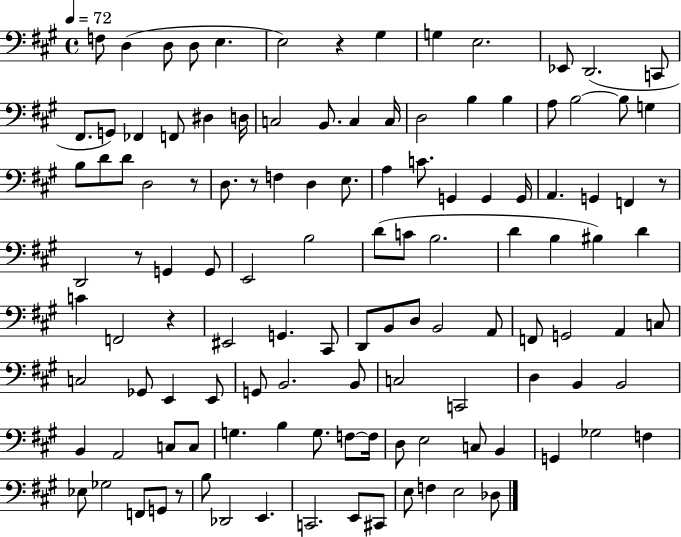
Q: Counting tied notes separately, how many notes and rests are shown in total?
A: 120